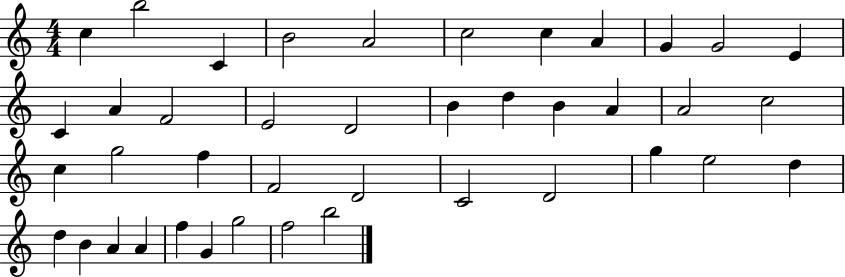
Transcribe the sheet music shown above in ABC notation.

X:1
T:
M:4/4
L:1/8
K:C
c2 b4 C2 | B4 A4 | c4 c2 A2 | G2 G4 E2 |
C2 A2 F4 | E4 D4 | B2 d2 B2 A2 | A4 c4 |
c2 g4 f2 | F4 D4 | C4 D4 | g2 e4 d2 |
d2 B2 A2 A2 | f2 G2 g4 | f4 b4 |]